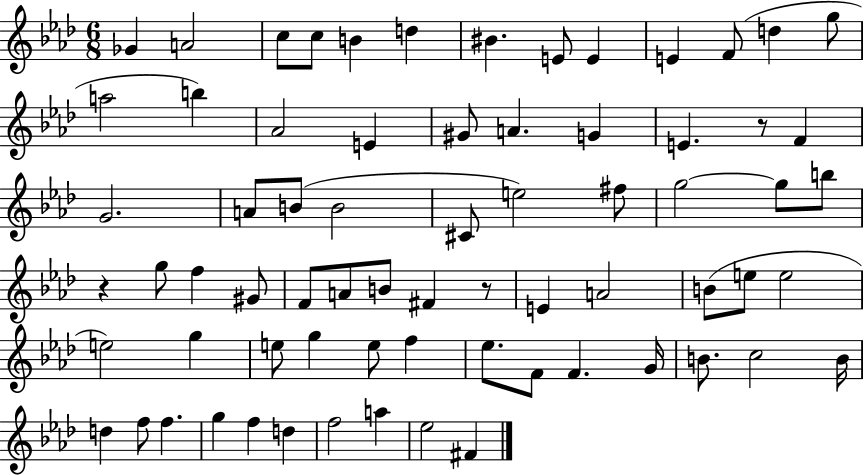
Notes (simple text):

Gb4/q A4/h C5/e C5/e B4/q D5/q B#4/q. E4/e E4/q E4/q F4/e D5/q G5/e A5/h B5/q Ab4/h E4/q G#4/e A4/q. G4/q E4/q. R/e F4/q G4/h. A4/e B4/e B4/h C#4/e E5/h F#5/e G5/h G5/e B5/e R/q G5/e F5/q G#4/e F4/e A4/e B4/e F#4/q R/e E4/q A4/h B4/e E5/e E5/h E5/h G5/q E5/e G5/q E5/e F5/q Eb5/e. F4/e F4/q. G4/s B4/e. C5/h B4/s D5/q F5/e F5/q. G5/q F5/q D5/q F5/h A5/q Eb5/h F#4/q